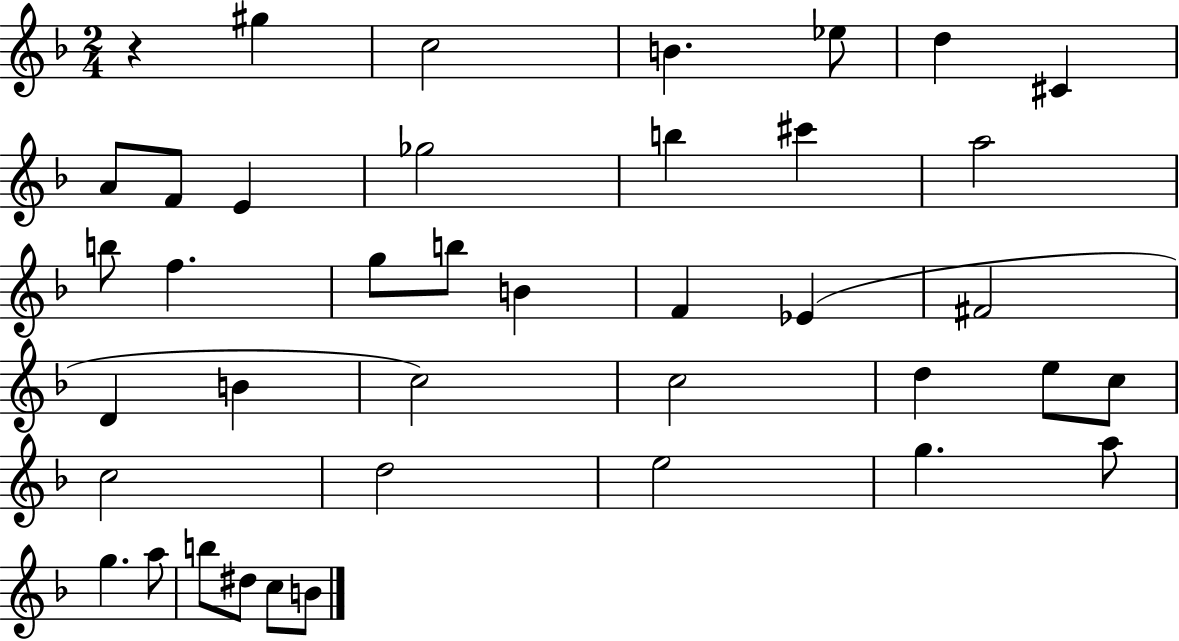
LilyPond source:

{
  \clef treble
  \numericTimeSignature
  \time 2/4
  \key f \major
  r4 gis''4 | c''2 | b'4. ees''8 | d''4 cis'4 | \break a'8 f'8 e'4 | ges''2 | b''4 cis'''4 | a''2 | \break b''8 f''4. | g''8 b''8 b'4 | f'4 ees'4( | fis'2 | \break d'4 b'4 | c''2) | c''2 | d''4 e''8 c''8 | \break c''2 | d''2 | e''2 | g''4. a''8 | \break g''4. a''8 | b''8 dis''8 c''8 b'8 | \bar "|."
}